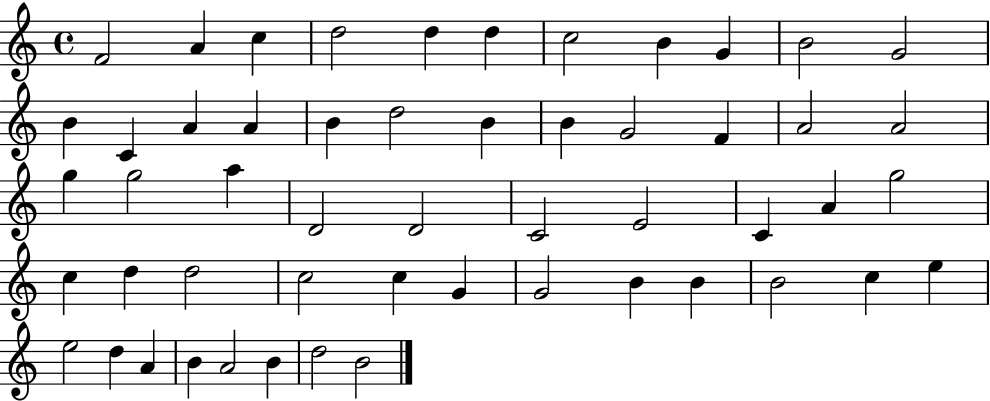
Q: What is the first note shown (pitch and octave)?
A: F4